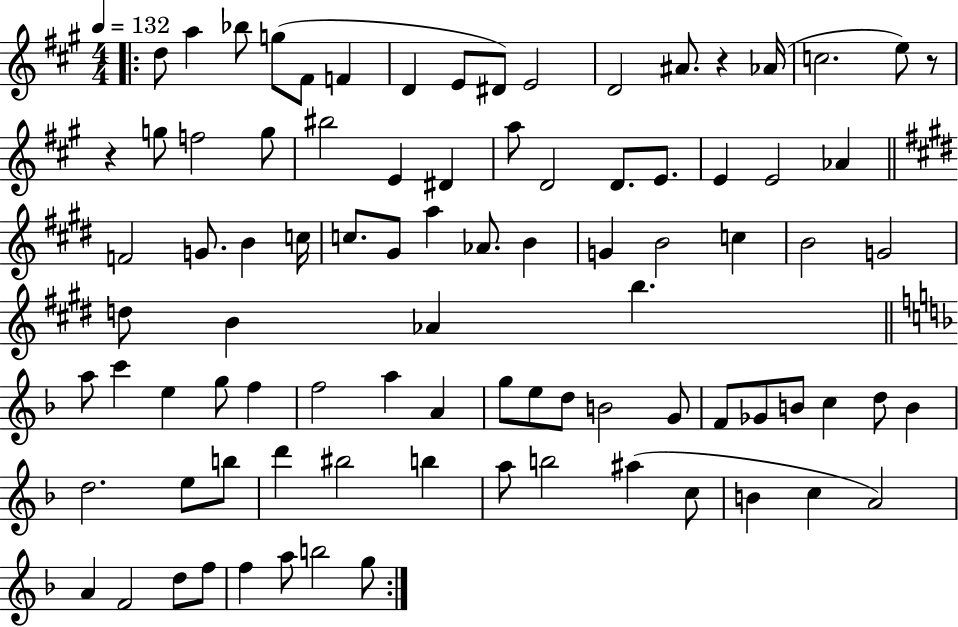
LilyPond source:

{
  \clef treble
  \numericTimeSignature
  \time 4/4
  \key a \major
  \tempo 4 = 132
  \repeat volta 2 { \bar ".|:" d''8 a''4 bes''8 g''8( fis'8 f'4 | d'4 e'8 dis'8) e'2 | d'2 ais'8. r4 aes'16( | c''2. e''8) r8 | \break r4 g''8 f''2 g''8 | bis''2 e'4 dis'4 | a''8 d'2 d'8. e'8. | e'4 e'2 aes'4 | \break \bar "||" \break \key e \major f'2 g'8. b'4 c''16 | c''8. gis'8 a''4 aes'8. b'4 | g'4 b'2 c''4 | b'2 g'2 | \break d''8 b'4 aes'4 b''4. | \bar "||" \break \key f \major a''8 c'''4 e''4 g''8 f''4 | f''2 a''4 a'4 | g''8 e''8 d''8 b'2 g'8 | f'8 ges'8 b'8 c''4 d''8 b'4 | \break d''2. e''8 b''8 | d'''4 bis''2 b''4 | a''8 b''2 ais''4( c''8 | b'4 c''4 a'2) | \break a'4 f'2 d''8 f''8 | f''4 a''8 b''2 g''8 | }
}